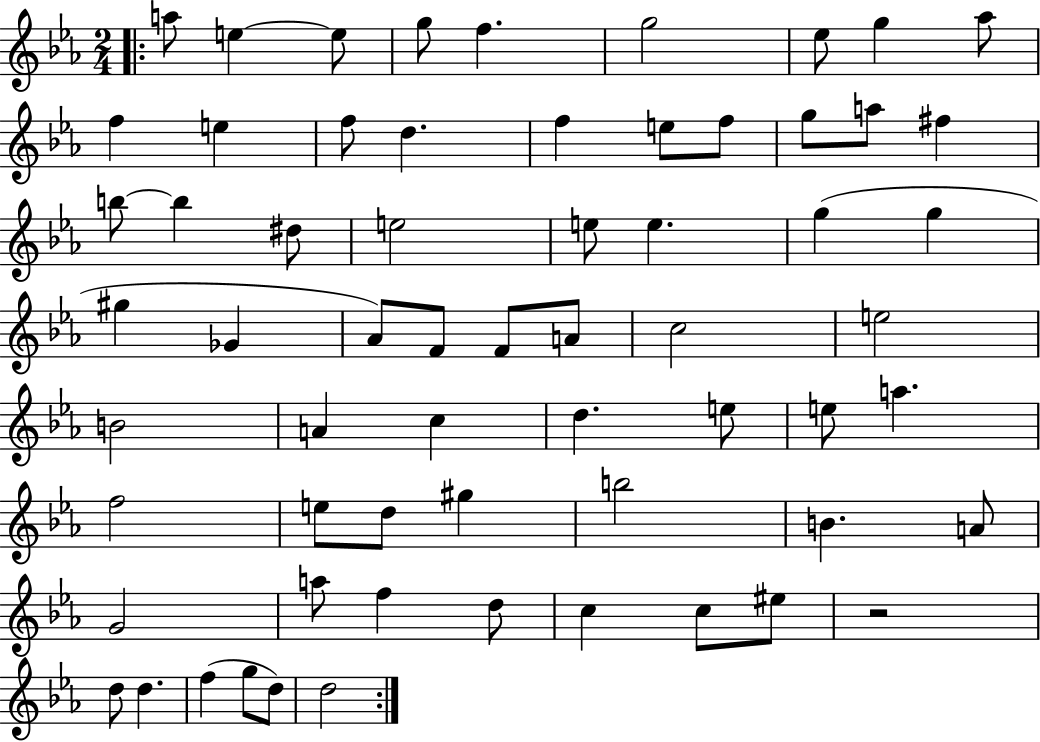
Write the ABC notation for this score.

X:1
T:
M:2/4
L:1/8
K:Eb
|: =a =e2- =e | g f3 | g4 | e g2 a |
f2 =e2 | f d3 | f2 =e f | g =a ^f2 |
=b- =b2 ^d | =e4 | =e =e3 | (g2 g2 |
^g2 _G2 | A) F F =A | c4 | =e4 |
=B4 | =A2 c2 | d3 =e | =e =a3 |
f4 | =e d ^g2 | =b4 | =B3 =A |
G4 | =a f2 d | c2 c ^e | z4 |
d d3 | (f2 g d) | d4 :|